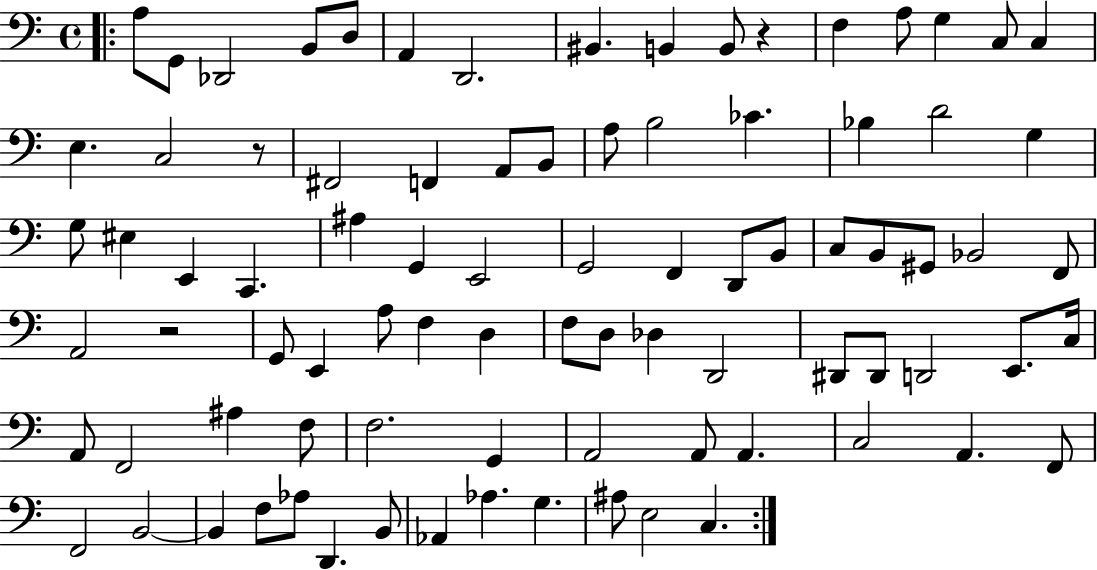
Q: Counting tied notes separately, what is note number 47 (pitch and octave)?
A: A3